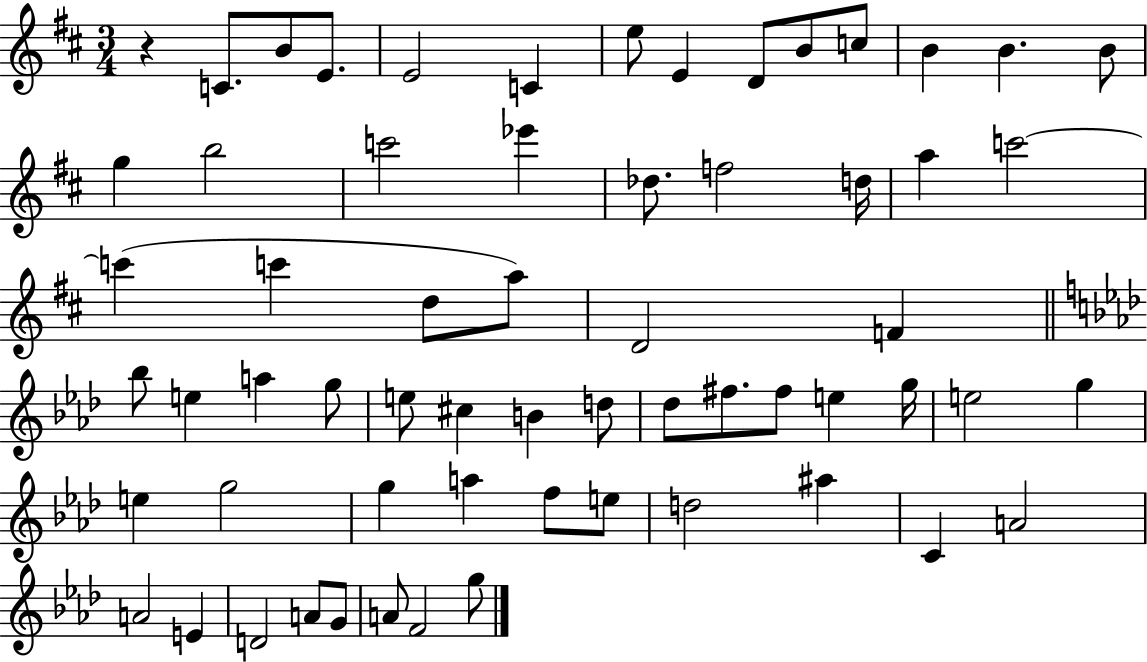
X:1
T:
M:3/4
L:1/8
K:D
z2 =C3/2 B E3/2 | E4 =C2 | e E2 D B =c | B2 B3 B |
g2 b4 | =c'4 _e'2 | _d3/2 =f4 =d/2 | a2 =c'4- |
(=c'2 =c'2 d a) | D4 =F2 ||
K:Fm
b =e2 =a2 g | =e ^c2 =B2 =d | d ^f3/2 ^f =e2 g/2 | =e4 g2 |
=e2 g4 | g2 =a2 f =e | =d4 ^a2 | C2 =A4 |
=A4 =E2 | =D4 =A G | =A F4 g |]